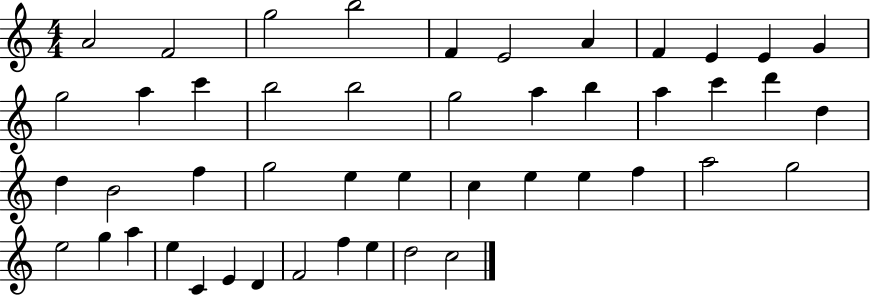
A4/h F4/h G5/h B5/h F4/q E4/h A4/q F4/q E4/q E4/q G4/q G5/h A5/q C6/q B5/h B5/h G5/h A5/q B5/q A5/q C6/q D6/q D5/q D5/q B4/h F5/q G5/h E5/q E5/q C5/q E5/q E5/q F5/q A5/h G5/h E5/h G5/q A5/q E5/q C4/q E4/q D4/q F4/h F5/q E5/q D5/h C5/h